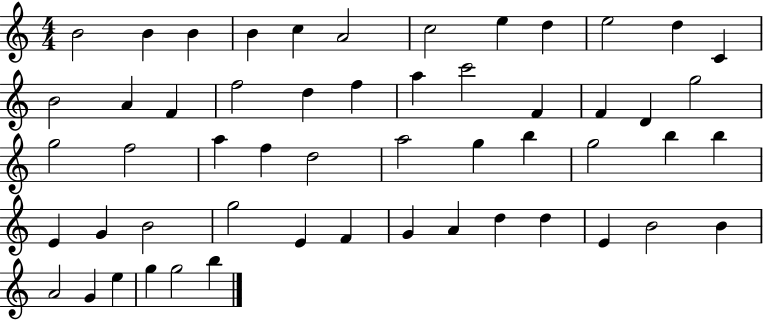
X:1
T:
M:4/4
L:1/8
K:C
B4 B2 B2 | B2 c2 A4 | c4 e2 d2 | e4 d2 C2 |
B4 A2 F2 | f4 d2 f2 | a2 c'4 F2 | F2 D2 g4 |
g4 f4 | a2 f2 d4 | a4 g2 b2 | g4 b2 b2 |
E2 G2 B4 | g4 E2 F2 | G2 A2 d2 d2 | E2 B4 B2 |
A4 G2 e2 | g2 g4 b2 |]